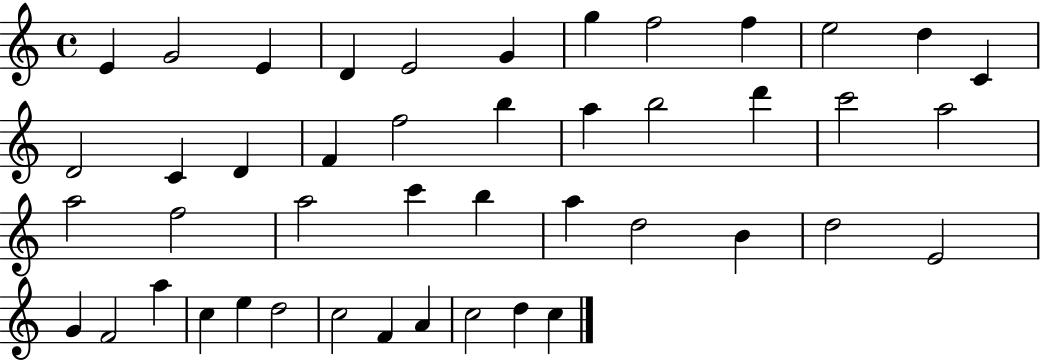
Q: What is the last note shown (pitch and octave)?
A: C5